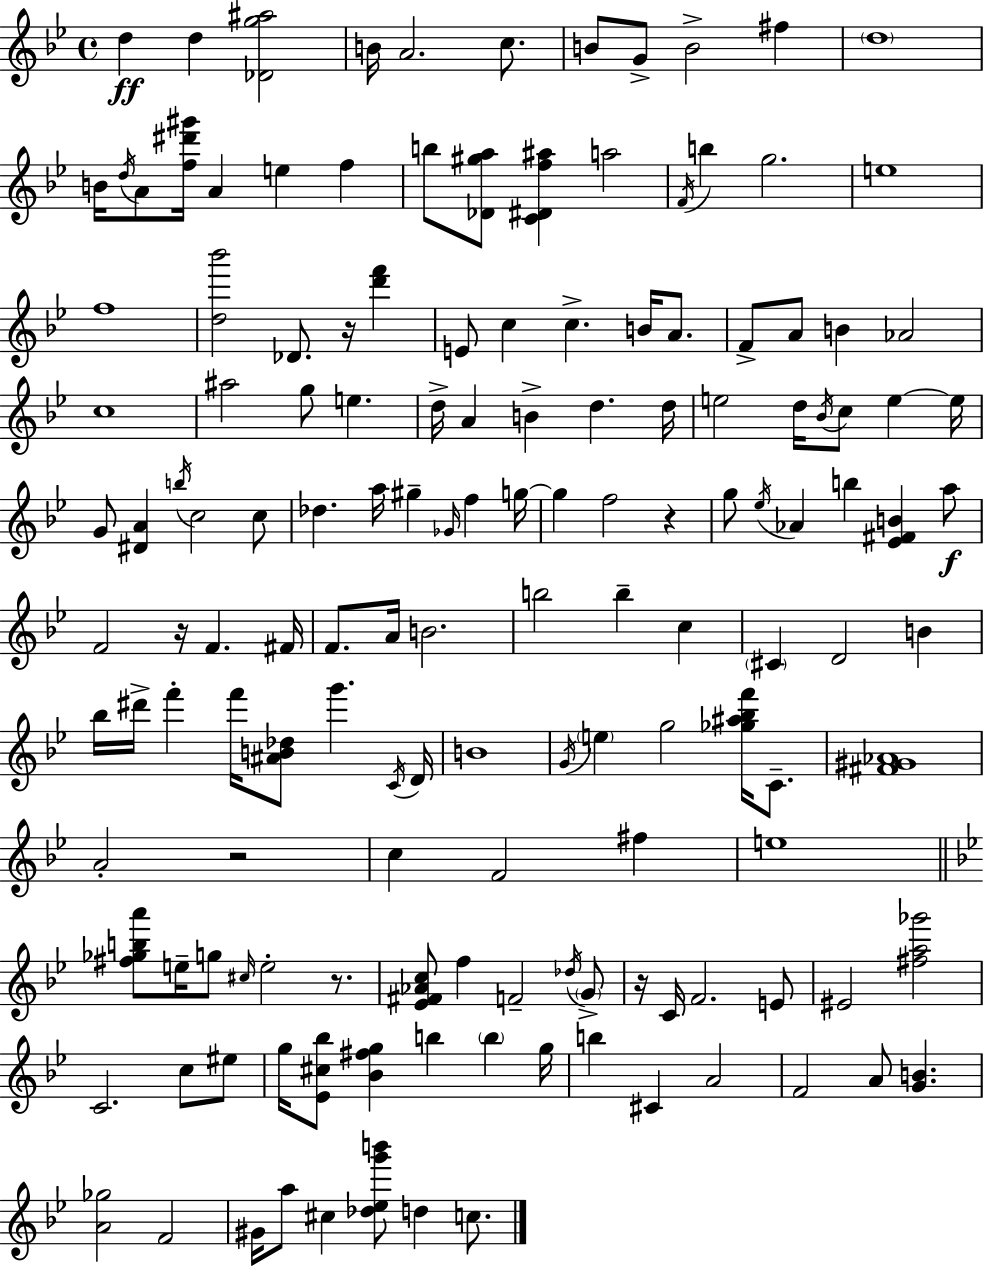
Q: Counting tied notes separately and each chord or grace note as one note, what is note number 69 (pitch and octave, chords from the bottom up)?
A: Eb5